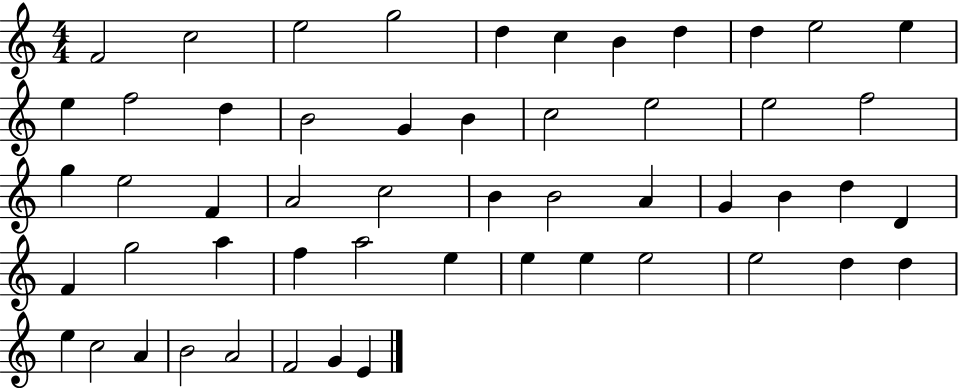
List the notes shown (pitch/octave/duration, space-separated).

F4/h C5/h E5/h G5/h D5/q C5/q B4/q D5/q D5/q E5/h E5/q E5/q F5/h D5/q B4/h G4/q B4/q C5/h E5/h E5/h F5/h G5/q E5/h F4/q A4/h C5/h B4/q B4/h A4/q G4/q B4/q D5/q D4/q F4/q G5/h A5/q F5/q A5/h E5/q E5/q E5/q E5/h E5/h D5/q D5/q E5/q C5/h A4/q B4/h A4/h F4/h G4/q E4/q